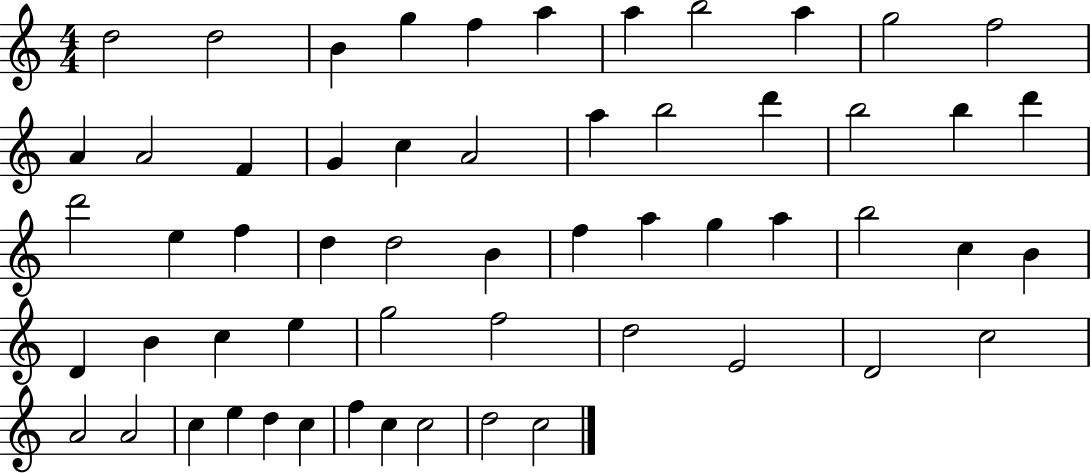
{
  \clef treble
  \numericTimeSignature
  \time 4/4
  \key c \major
  d''2 d''2 | b'4 g''4 f''4 a''4 | a''4 b''2 a''4 | g''2 f''2 | \break a'4 a'2 f'4 | g'4 c''4 a'2 | a''4 b''2 d'''4 | b''2 b''4 d'''4 | \break d'''2 e''4 f''4 | d''4 d''2 b'4 | f''4 a''4 g''4 a''4 | b''2 c''4 b'4 | \break d'4 b'4 c''4 e''4 | g''2 f''2 | d''2 e'2 | d'2 c''2 | \break a'2 a'2 | c''4 e''4 d''4 c''4 | f''4 c''4 c''2 | d''2 c''2 | \break \bar "|."
}